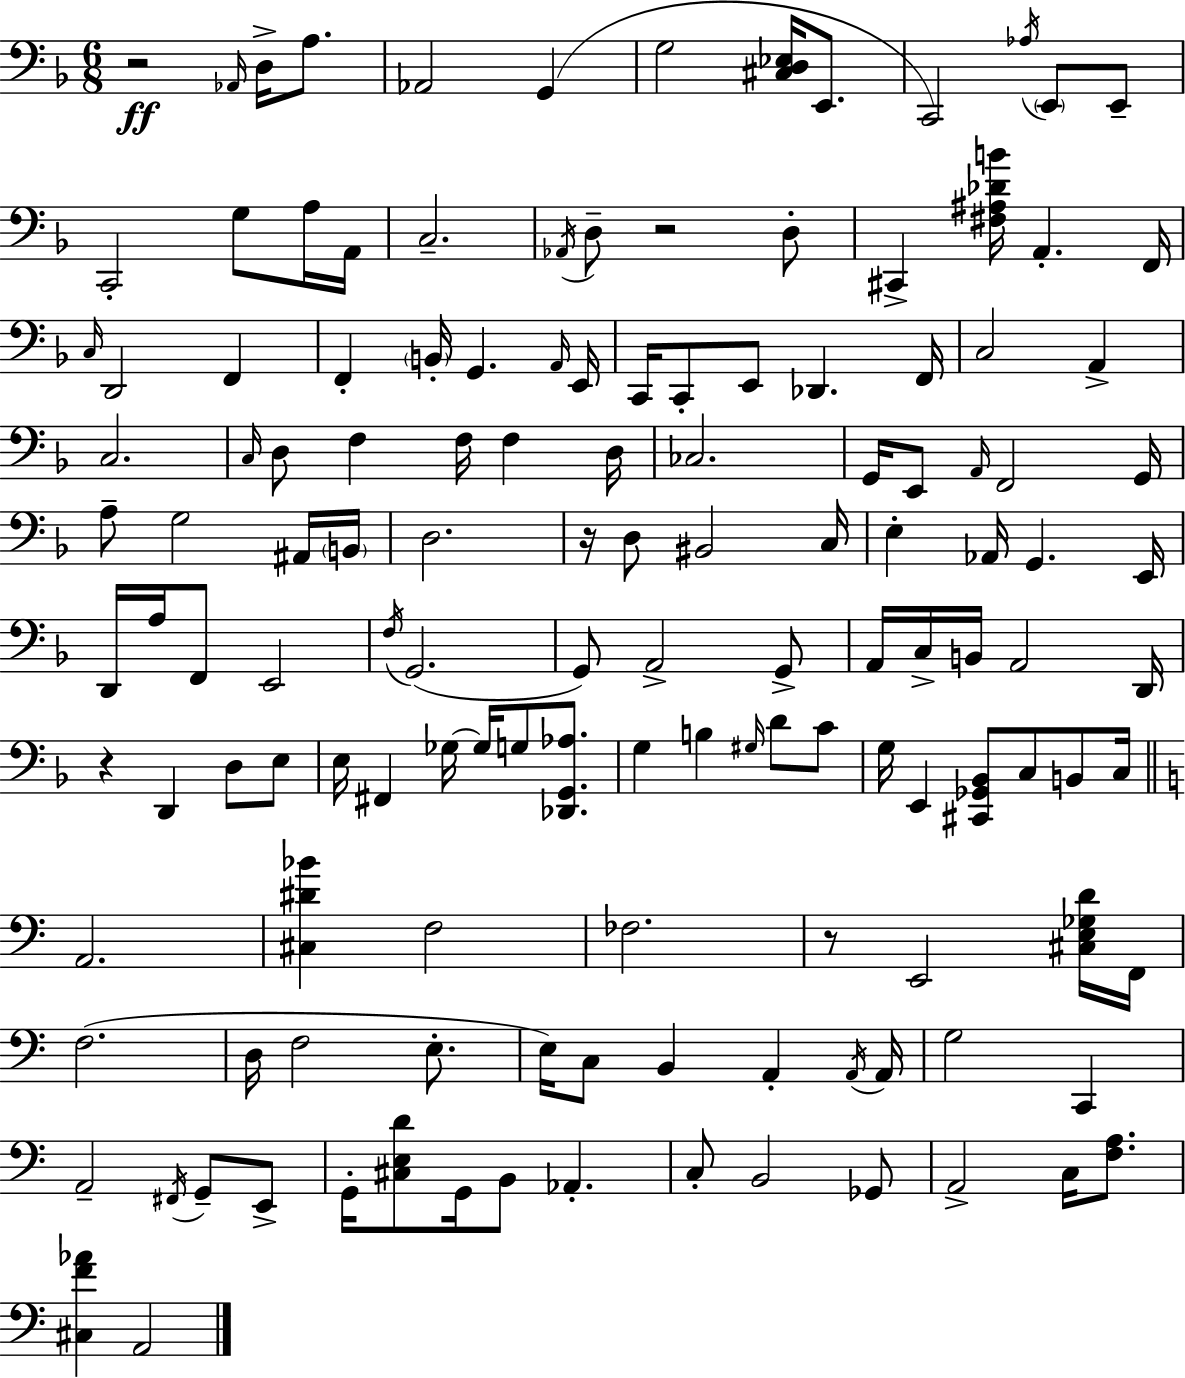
R/h {Ab2/s} D3/s A3/e. Ab2/h G2/q G3/h [C#3,D3,Eb3]/s E2/e. C2/h {Ab3/s} E2/e E2/e C2/h G3/e A3/s A2/s C3/h. {Ab2/s} D3/e R/h D3/e C#2/q [F#3,A#3,Db4,B4]/s A2/q. F2/s {C3/s} D2/h F2/q F2/q B2/s G2/q. {A2/s} E2/s C2/s C2/e E2/e Db2/q. F2/s C3/h A2/q C3/h. {C3/s} D3/e F3/q F3/s F3/q D3/s Cb3/h. G2/s E2/e {A2/s} F2/h G2/s A3/e G3/h A#2/s B2/s D3/h. R/s D3/e B#2/h C3/s E3/q Ab2/s G2/q. E2/s D2/s A3/s F2/e E2/h {F3/s} G2/h. G2/e A2/h G2/e A2/s C3/s B2/s A2/h D2/s R/q D2/q D3/e E3/e E3/s F#2/q Gb3/s Gb3/s G3/e [Db2,G2,Ab3]/e. G3/q B3/q {G#3/s} D4/e C4/e G3/s E2/q [C#2,Gb2,Bb2]/e C3/e B2/e C3/s A2/h. [C#3,D#4,Bb4]/q F3/h Fb3/h. R/e E2/h [C#3,E3,Gb3,D4]/s F2/s F3/h. D3/s F3/h E3/e. E3/s C3/e B2/q A2/q {A2/s} A2/s G3/h C2/q A2/h {F#2/s} G2/e E2/e G2/s [C#3,E3,D4]/e G2/s B2/e Ab2/q. C3/e B2/h Gb2/e A2/h C3/s [F3,A3]/e. [C#3,F4,Ab4]/q A2/h